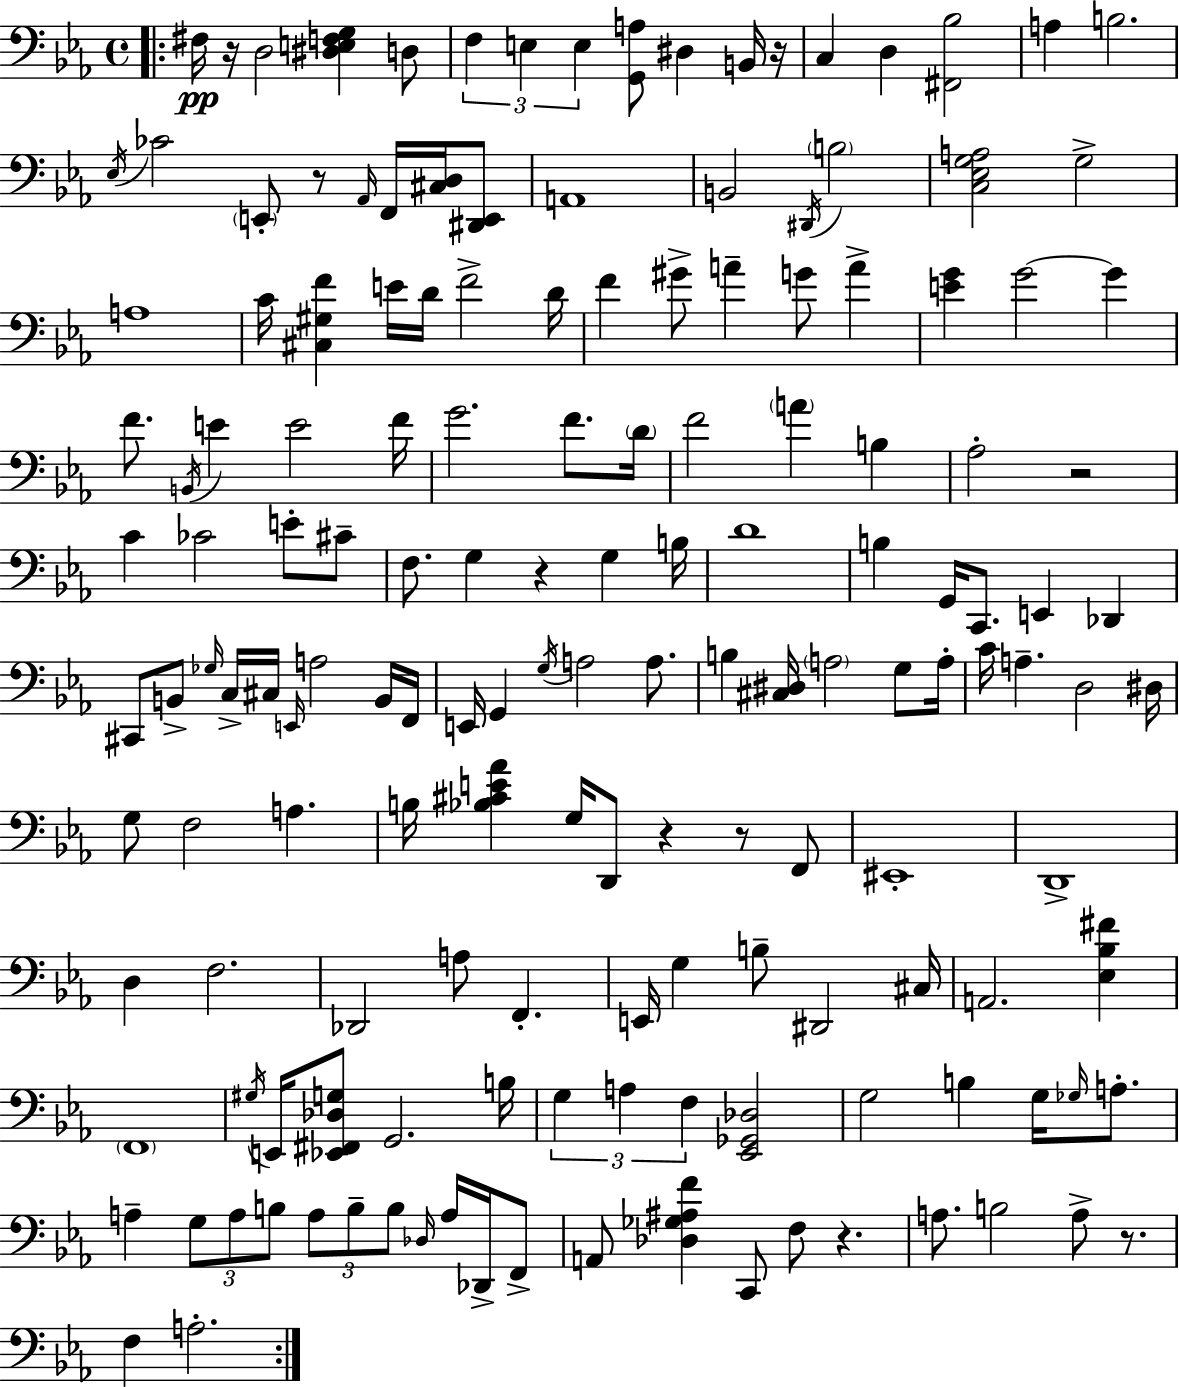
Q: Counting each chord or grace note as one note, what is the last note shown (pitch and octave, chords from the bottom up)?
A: A3